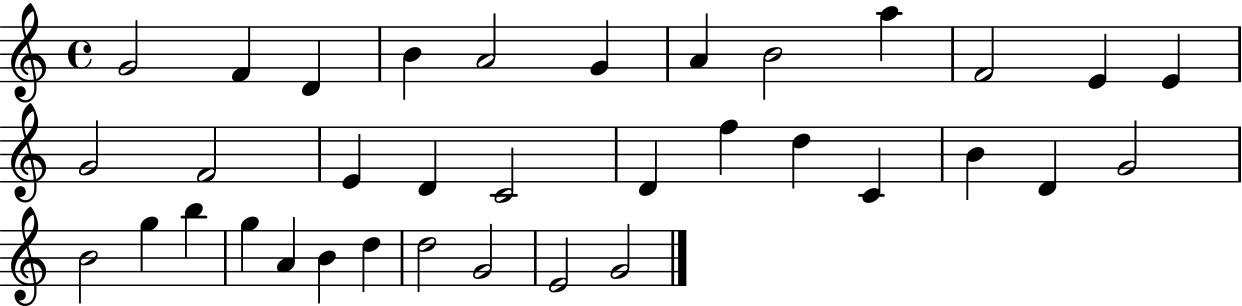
{
  \clef treble
  \time 4/4
  \defaultTimeSignature
  \key c \major
  g'2 f'4 d'4 | b'4 a'2 g'4 | a'4 b'2 a''4 | f'2 e'4 e'4 | \break g'2 f'2 | e'4 d'4 c'2 | d'4 f''4 d''4 c'4 | b'4 d'4 g'2 | \break b'2 g''4 b''4 | g''4 a'4 b'4 d''4 | d''2 g'2 | e'2 g'2 | \break \bar "|."
}